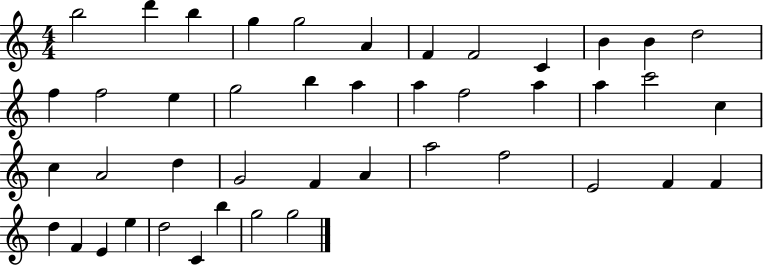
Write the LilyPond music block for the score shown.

{
  \clef treble
  \numericTimeSignature
  \time 4/4
  \key c \major
  b''2 d'''4 b''4 | g''4 g''2 a'4 | f'4 f'2 c'4 | b'4 b'4 d''2 | \break f''4 f''2 e''4 | g''2 b''4 a''4 | a''4 f''2 a''4 | a''4 c'''2 c''4 | \break c''4 a'2 d''4 | g'2 f'4 a'4 | a''2 f''2 | e'2 f'4 f'4 | \break d''4 f'4 e'4 e''4 | d''2 c'4 b''4 | g''2 g''2 | \bar "|."
}